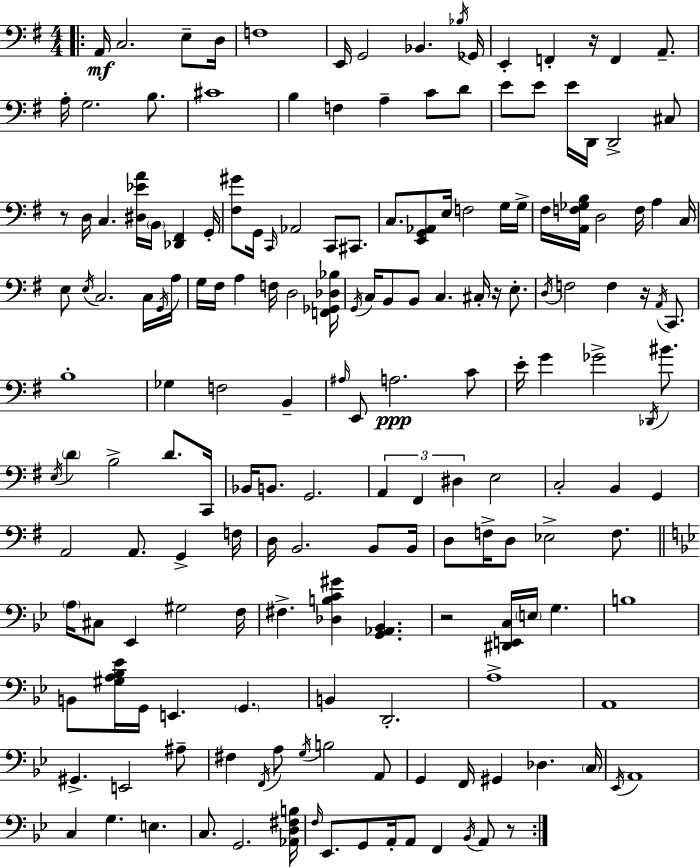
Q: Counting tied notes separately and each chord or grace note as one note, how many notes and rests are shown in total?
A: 175